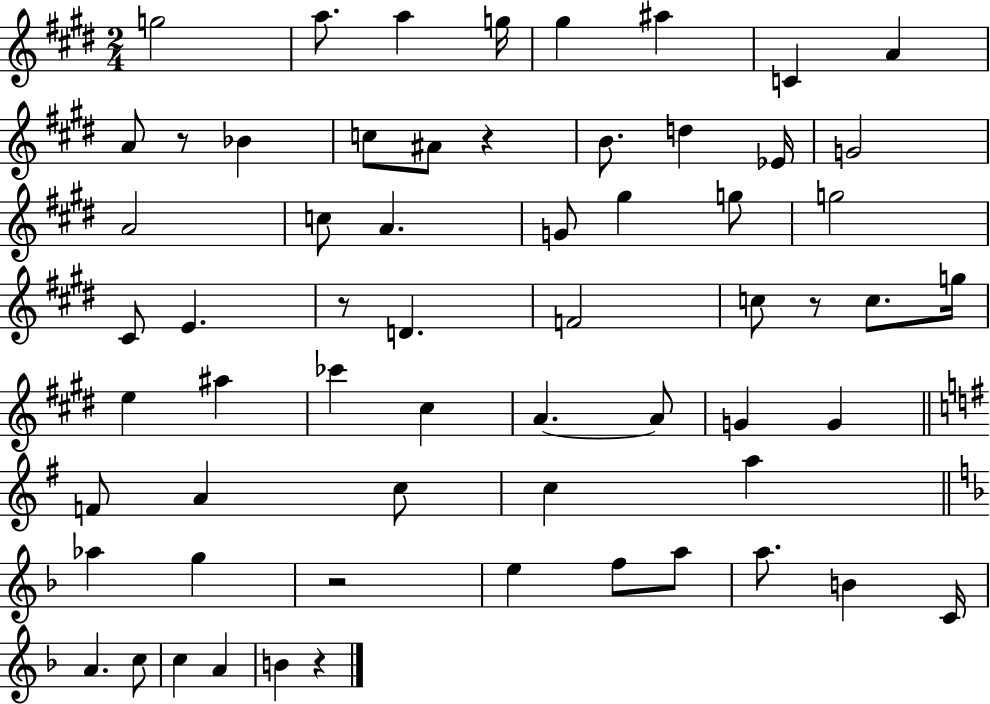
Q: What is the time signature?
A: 2/4